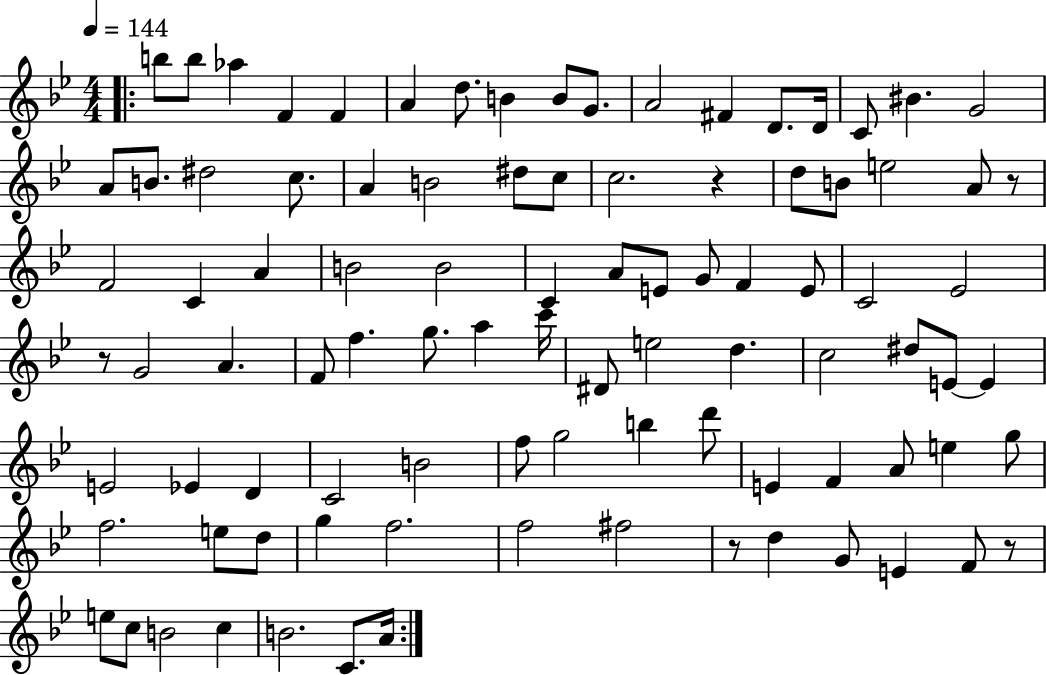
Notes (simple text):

B5/e B5/e Ab5/q F4/q F4/q A4/q D5/e. B4/q B4/e G4/e. A4/h F#4/q D4/e. D4/s C4/e B#4/q. G4/h A4/e B4/e. D#5/h C5/e. A4/q B4/h D#5/e C5/e C5/h. R/q D5/e B4/e E5/h A4/e R/e F4/h C4/q A4/q B4/h B4/h C4/q A4/e E4/e G4/e F4/q E4/e C4/h Eb4/h R/e G4/h A4/q. F4/e F5/q. G5/e. A5/q C6/s D#4/e E5/h D5/q. C5/h D#5/e E4/e E4/q E4/h Eb4/q D4/q C4/h B4/h F5/e G5/h B5/q D6/e E4/q F4/q A4/e E5/q G5/e F5/h. E5/e D5/e G5/q F5/h. F5/h F#5/h R/e D5/q G4/e E4/q F4/e R/e E5/e C5/e B4/h C5/q B4/h. C4/e. A4/s